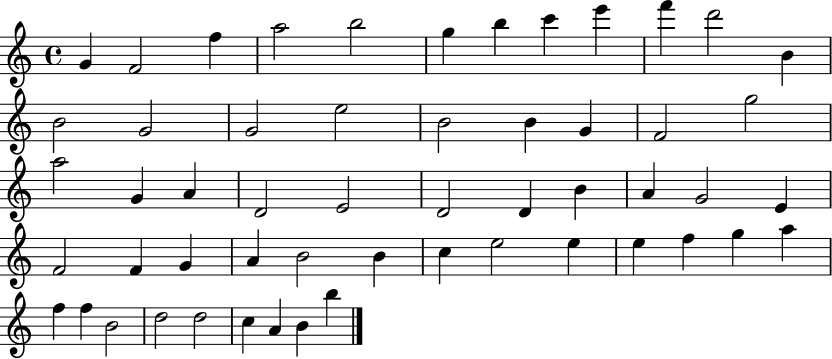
{
  \clef treble
  \time 4/4
  \defaultTimeSignature
  \key c \major
  g'4 f'2 f''4 | a''2 b''2 | g''4 b''4 c'''4 e'''4 | f'''4 d'''2 b'4 | \break b'2 g'2 | g'2 e''2 | b'2 b'4 g'4 | f'2 g''2 | \break a''2 g'4 a'4 | d'2 e'2 | d'2 d'4 b'4 | a'4 g'2 e'4 | \break f'2 f'4 g'4 | a'4 b'2 b'4 | c''4 e''2 e''4 | e''4 f''4 g''4 a''4 | \break f''4 f''4 b'2 | d''2 d''2 | c''4 a'4 b'4 b''4 | \bar "|."
}